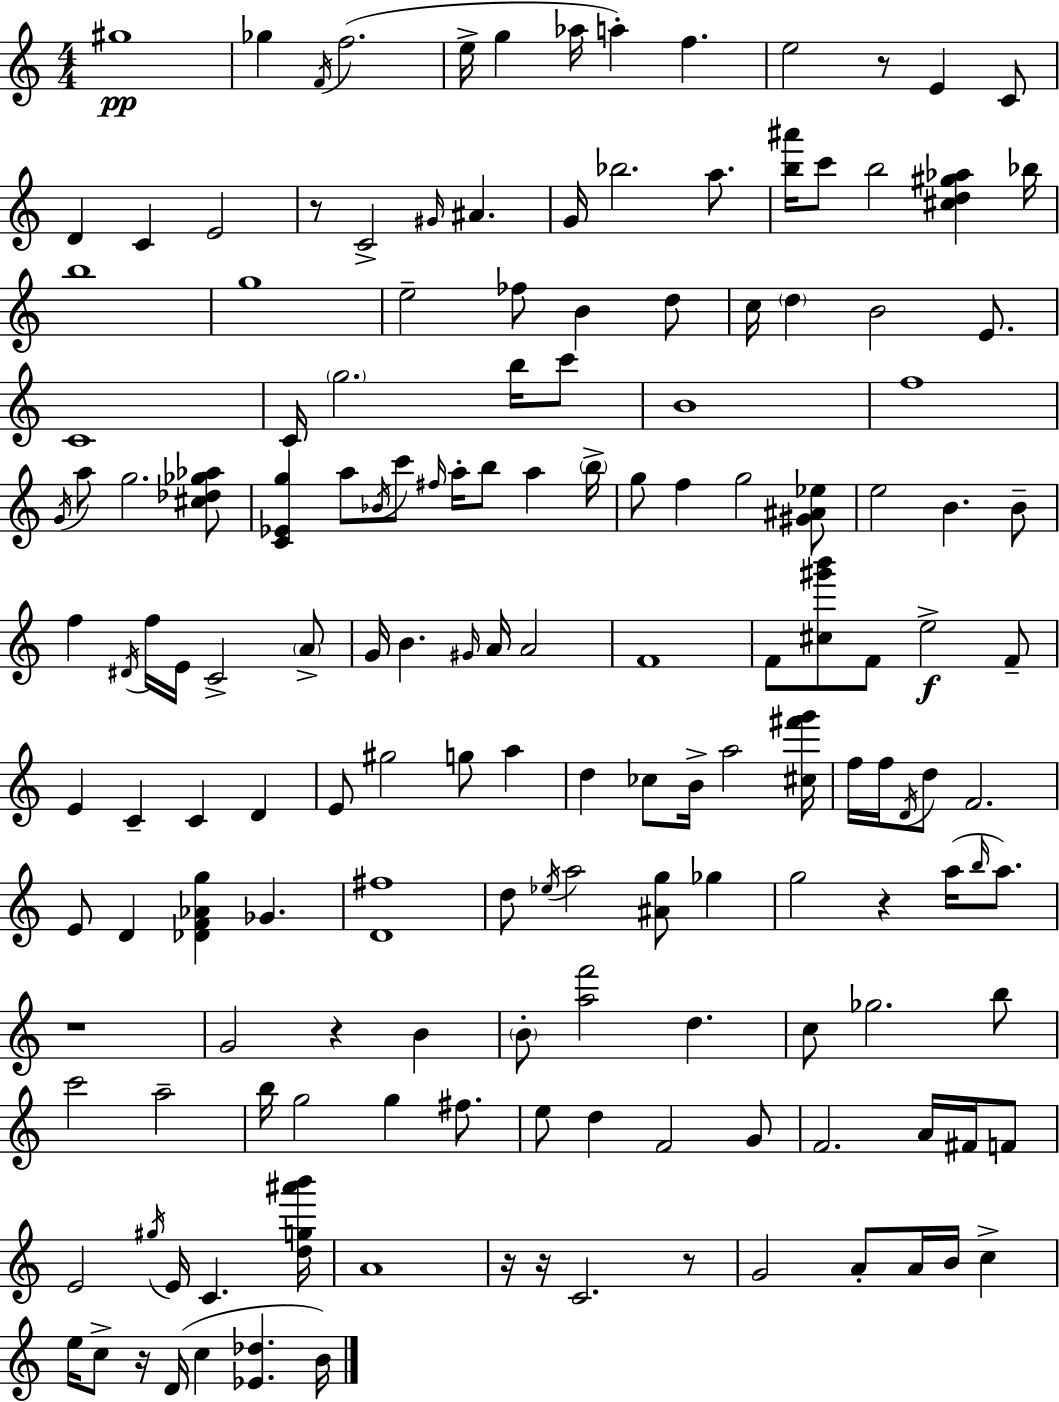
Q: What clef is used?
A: treble